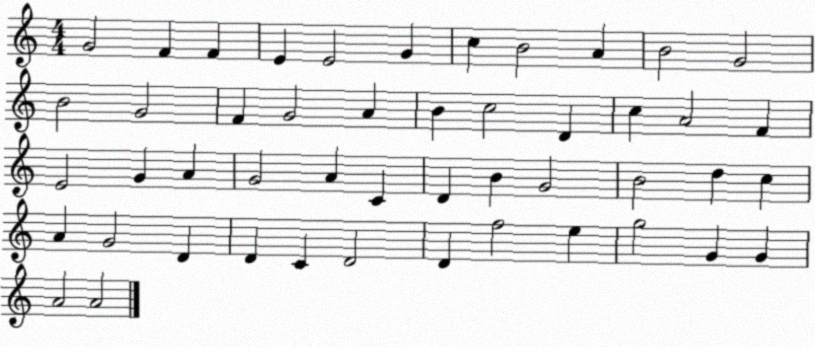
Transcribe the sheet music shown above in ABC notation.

X:1
T:
M:4/4
L:1/8
K:C
G4 F2 F2 | E2 E4 G2 | c2 B4 A2 | B4 G4 |
B4 G4 | F2 G4 A2 | B2 c4 D2 | c2 A4 F2 |
E4 G2 A2 | G4 A2 C2 | D2 B2 G4 | B4 d2 c2 |
A2 G4 D2 | D2 C2 D4 | D2 f4 e2 | g4 G2 G2 |
A4 A4 |]